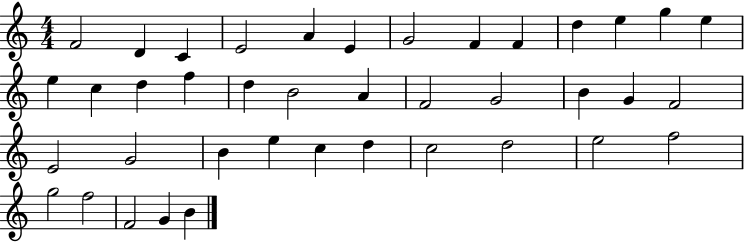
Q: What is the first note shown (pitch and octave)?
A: F4